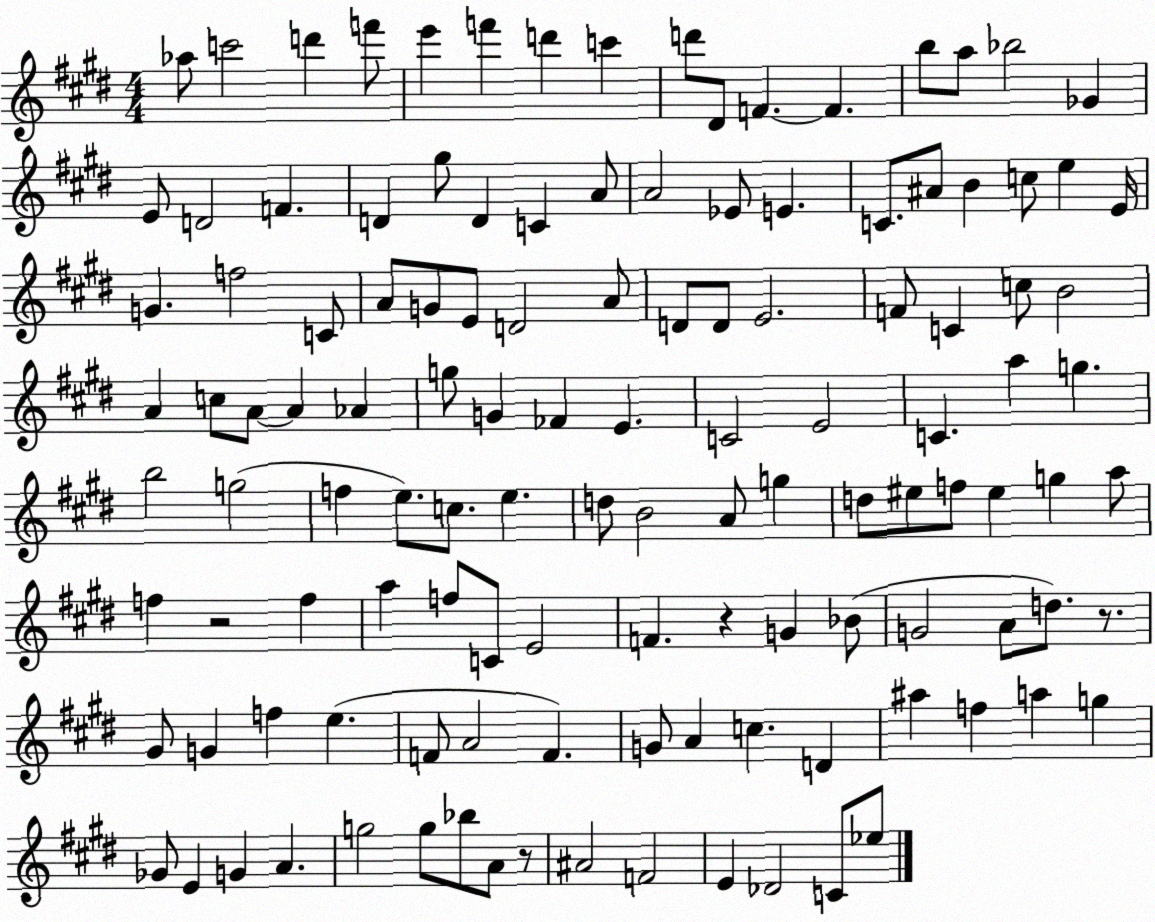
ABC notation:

X:1
T:
M:4/4
L:1/8
K:E
_a =c'4 =d'2 =f' | e'2 =f'2 =d'2 =c'2 | =d' ^D =F3- =F3 | b a _b4 _G2 |
E =D4 =F3 | =D2 g =D2 =C2 A | A4 _E =E3 | =C3/2 ^A B2 =c e2 E/2 |
=G3 =f4 =C | A =G E =D4 A | =D =D E6 | =F =C2 =c B4 |
A2 =c A- A2 _A2 | =g =G2 _F2 E3 | =C4 E4 | =C3 a2 =g3 |
b4 (=g4 | =f2 e3/2) =c3/2 e3 | =d B4 A =g2 | =d ^e =f ^e2 =g2 a |
=f2 z4 =f2 | a2 =f =C E4 | =F3 z2 =G2 (_B | =G4 A =d3/2) z3/2 |
G =G2 =f2 (e3 | =F A4 =F3) | =G A2 =c3 =D2 | ^a2 =f2 =a2 =g2 |
_G E2 =G2 A3 | =g4 =g _b A z | ^A4 =F4 | E2 _D4 =C _e |]